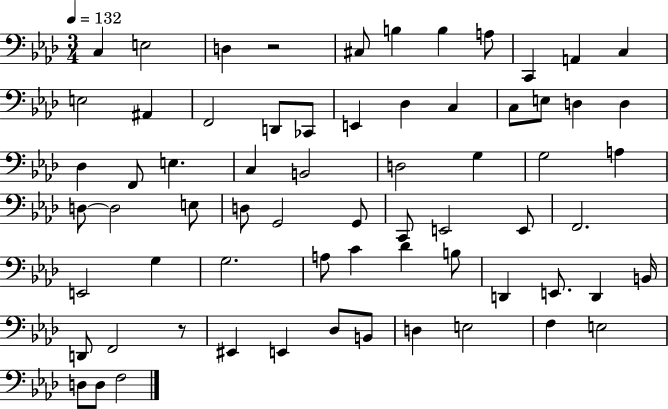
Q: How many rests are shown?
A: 2